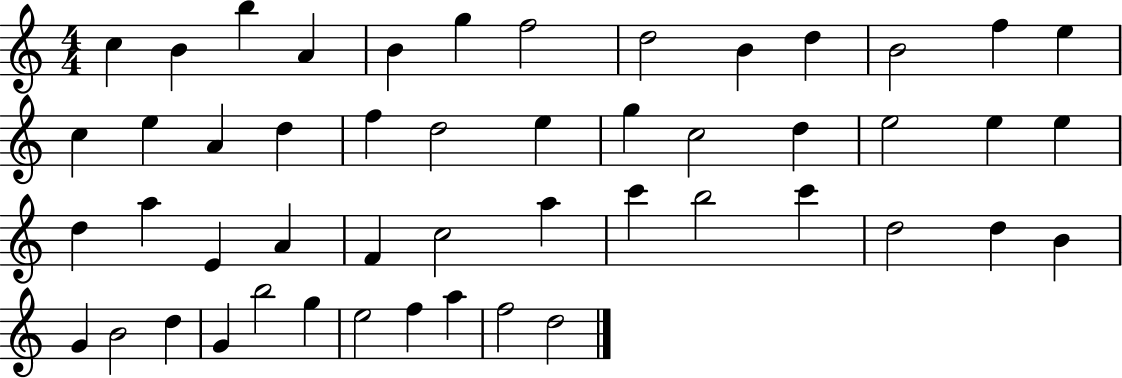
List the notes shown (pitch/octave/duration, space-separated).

C5/q B4/q B5/q A4/q B4/q G5/q F5/h D5/h B4/q D5/q B4/h F5/q E5/q C5/q E5/q A4/q D5/q F5/q D5/h E5/q G5/q C5/h D5/q E5/h E5/q E5/q D5/q A5/q E4/q A4/q F4/q C5/h A5/q C6/q B5/h C6/q D5/h D5/q B4/q G4/q B4/h D5/q G4/q B5/h G5/q E5/h F5/q A5/q F5/h D5/h